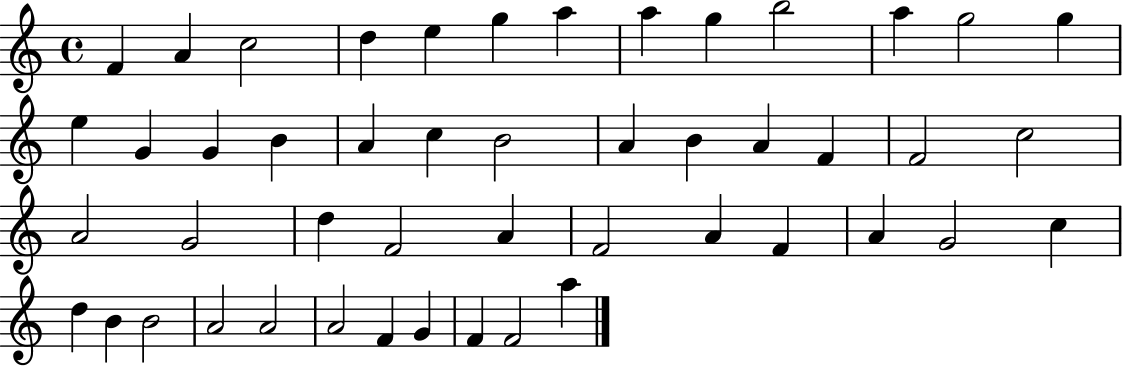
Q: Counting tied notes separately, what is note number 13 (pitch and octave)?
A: G5